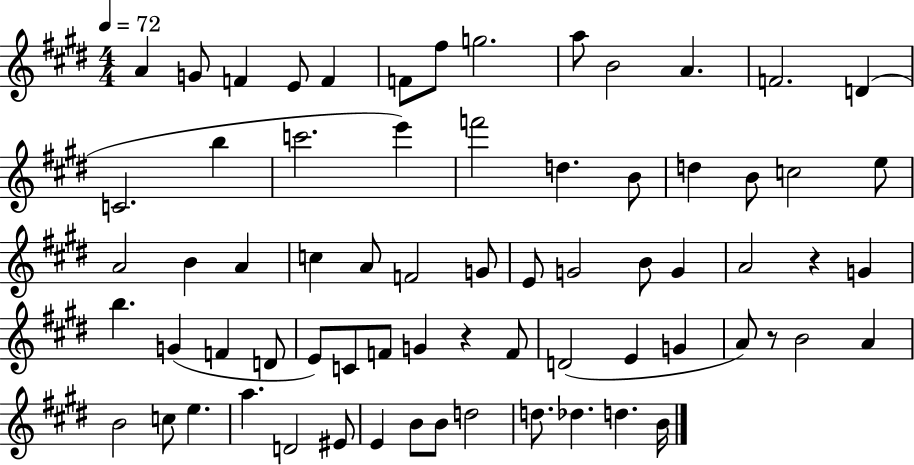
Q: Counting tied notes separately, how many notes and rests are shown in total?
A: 69